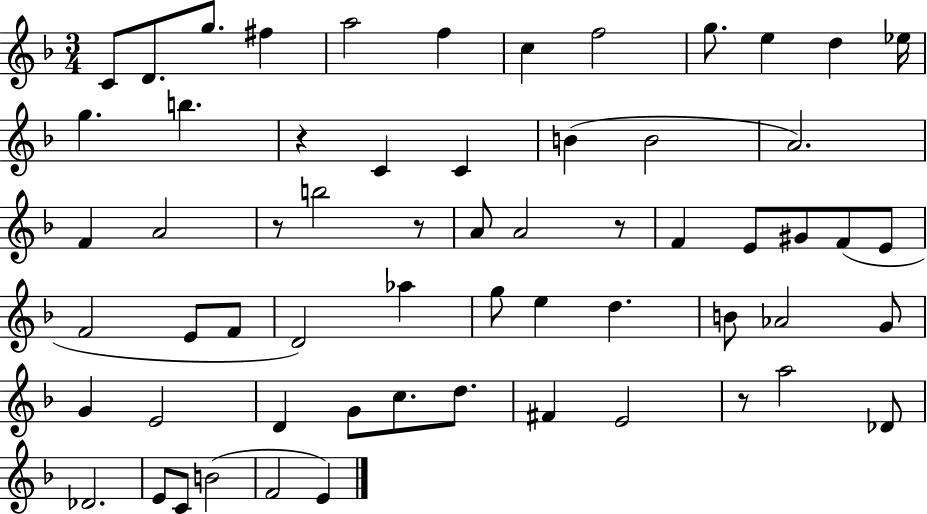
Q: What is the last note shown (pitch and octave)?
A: E4